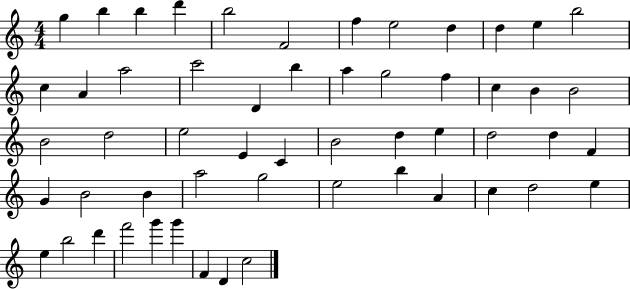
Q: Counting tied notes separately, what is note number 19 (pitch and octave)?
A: A5